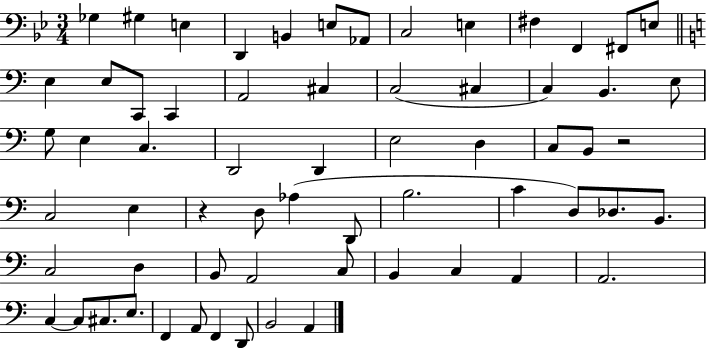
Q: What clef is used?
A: bass